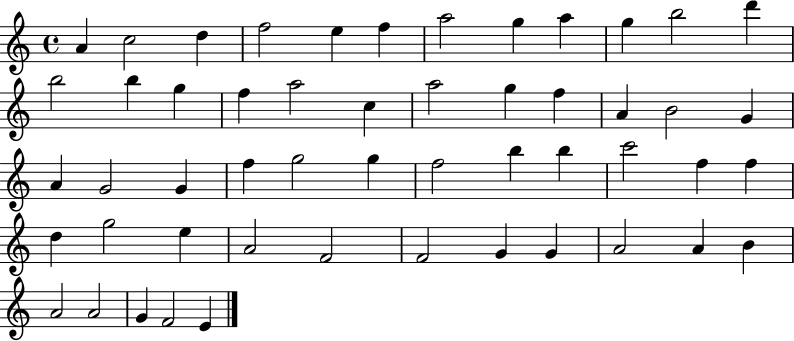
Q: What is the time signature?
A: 4/4